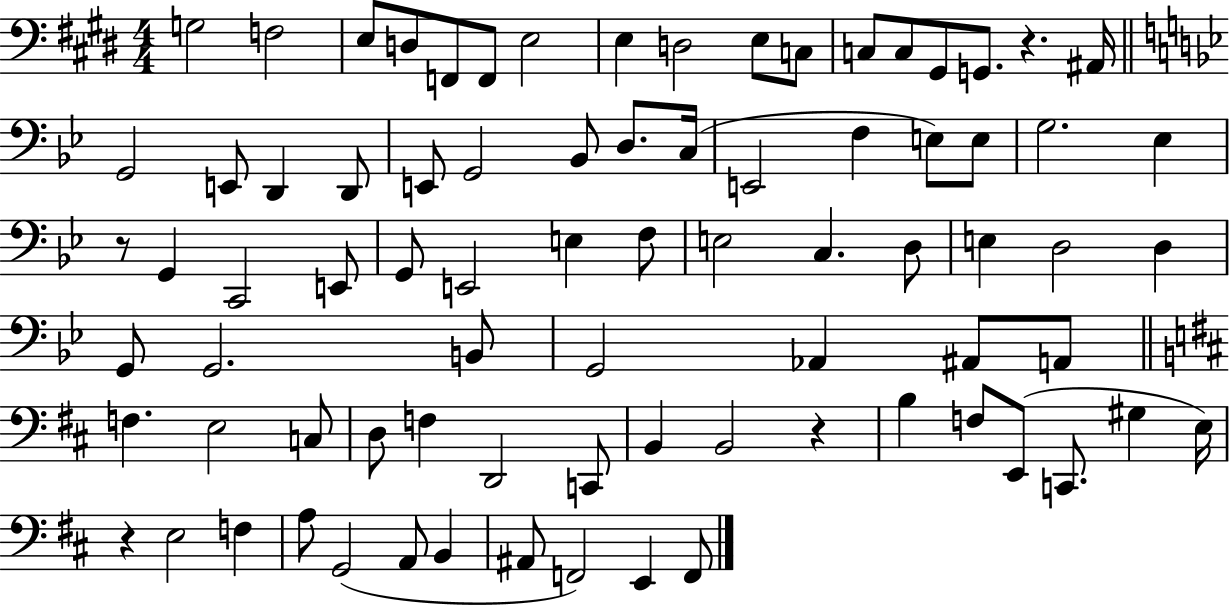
G3/h F3/h E3/e D3/e F2/e F2/e E3/h E3/q D3/h E3/e C3/e C3/e C3/e G#2/e G2/e. R/q. A#2/s G2/h E2/e D2/q D2/e E2/e G2/h Bb2/e D3/e. C3/s E2/h F3/q E3/e E3/e G3/h. Eb3/q R/e G2/q C2/h E2/e G2/e E2/h E3/q F3/e E3/h C3/q. D3/e E3/q D3/h D3/q G2/e G2/h. B2/e G2/h Ab2/q A#2/e A2/e F3/q. E3/h C3/e D3/e F3/q D2/h C2/e B2/q B2/h R/q B3/q F3/e E2/e C2/e. G#3/q E3/s R/q E3/h F3/q A3/e G2/h A2/e B2/q A#2/e F2/h E2/q F2/e